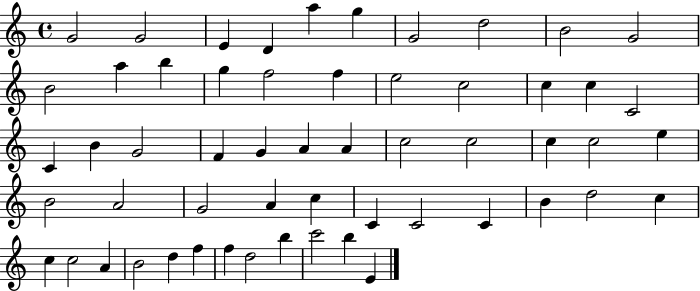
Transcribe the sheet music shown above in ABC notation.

X:1
T:
M:C
L:1/8
K:C
G4 G4 | E2 D2 a2 g2 | G4 d4 | B4 G4 |
B4 a2 b2 | g2 f4 f2 | e4 c4 | c2 c2 C4 |
C2 B2 G4 | F2 G2 A2 A2 | c4 c4 | c2 c4 e2 |
B4 A4 | G4 A2 c2 | C2 C4 C2 | B2 d4 c2 |
c2 c4 A2 | B4 d2 f2 | f2 d4 b2 | c'4 b2 E2 |]